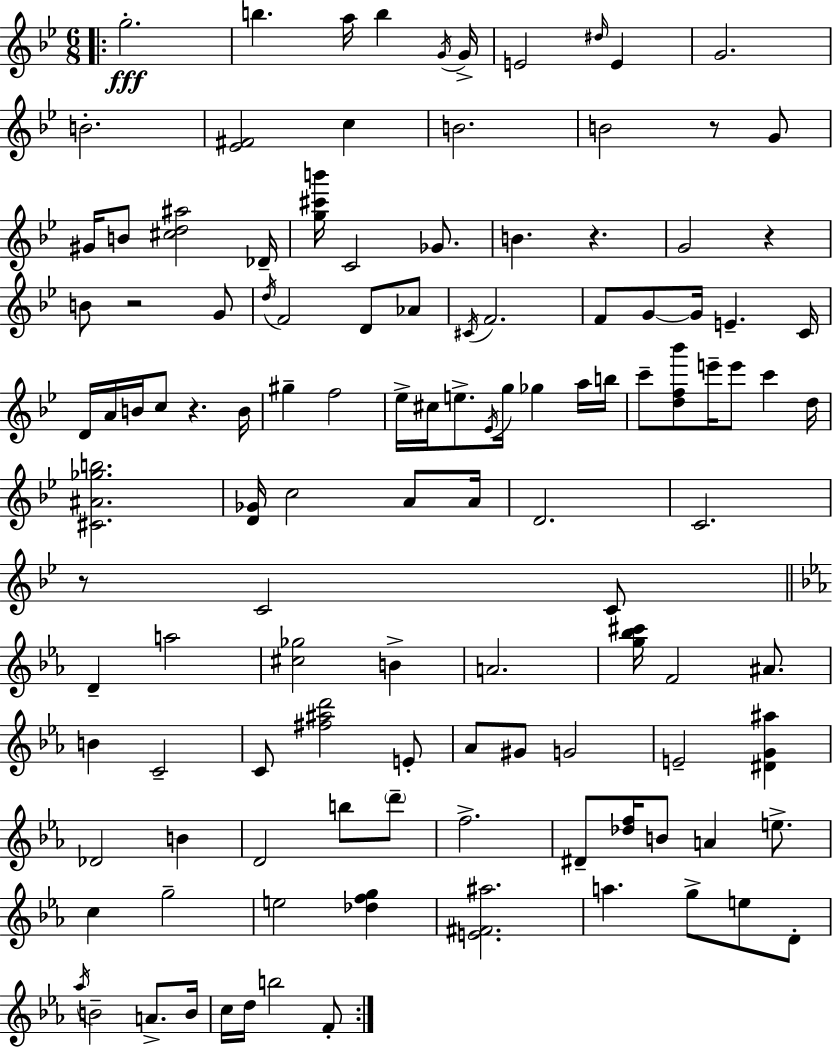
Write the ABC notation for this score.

X:1
T:
M:6/8
L:1/8
K:Bb
|: !fff!.g6 | =b3 a/2 =b2 {/G/2} !accent!G/2 | =E4 {^d/2} =E2 | G6 |
.=B6 | [E^F]4 c2 | =B6 | =B4 z G |
^G/2 =B [^cd^a]4 !tenuto!_D/2 | [g^c'=b']/2 =C4 _G3/2 | =B3 z3 | G4 z2 |
=B z4 G | {/d/2} F4 D _A | {/^C/2} F6 | F G- G/2 !tenuto!=E3 C/2 |
D/2 A/2 =B/2 c z3 =B/2 | !tenuto!^g2 f4 | !accent!e/2 ^c/2 !accent!=e3/2 {/_E/2} g/2 _g2 a/2 =b/2 | !tenuto!c' [dfb'] !tenuto!=e'/2 =e' c'2 d/2 |
[^C^A_g=b]6 | [D_G]/2 c4 A A/2 | D6 | C6 |
z C4 C ||
K:Eb
!tenuto!D2 =a4 | [^c_g]4 !accent!=B2 | =A6 | [gb^c']/2 F4 ^A3/2 |
=B2 !tenuto!C4 | C [^f^ad']4 .=E | A ^G =G4 | !tenuto!=E4 [^DG^a]2 |
_D4 =B2 | D4 =b !tenuto!d' | !accent!f6 | !tenuto!^D [_df]/2 =B =A2 !accent!=e3/2 |
c2 !tenuto!g4 | =e4 [_dfg]2 | [=E^F^a]6 | =a3 !accent!g =e .D |
{/a/2} !tenuto!=B4 !accent!=A3/2 =B/2 | c/2 d/2 =b4 .F :|